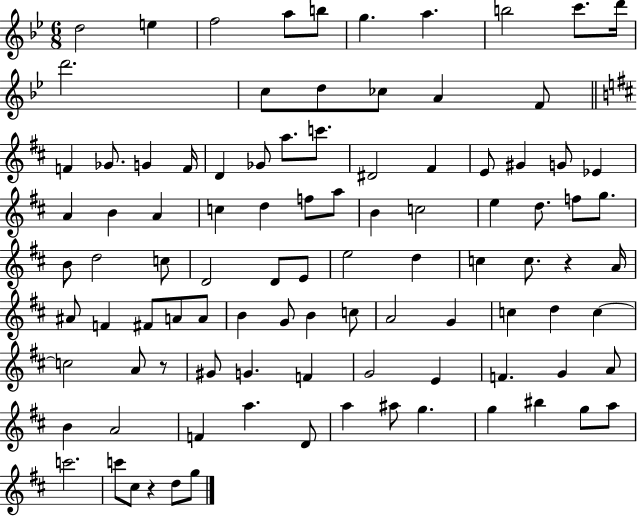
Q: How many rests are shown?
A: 3